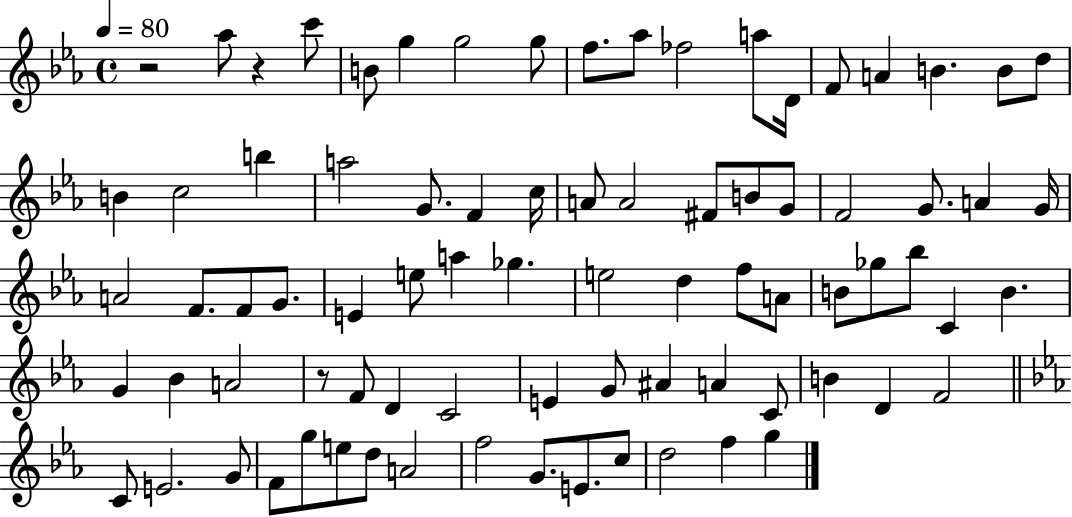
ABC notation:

X:1
T:
M:C
L:1/8
Q:1/4=80
K:Eb
z4 a z2 c' | =B g2 g4 g | f3/2 a _f4 =a D/2 | F =A2 =B3 =B d |
=B2 c4 =b2 | =a4 G3/2 F2 c/2 | =A =A4 ^F =B G | F4 G3/2 =A2 G/2 |
=A4 F3/2 F G3/2 | =E2 =e =a2 _g3 | =e4 d2 f =A | =B _g _b C2 =B3 |
G2 B2 =A4 | z F D2 C4 | =E2 G ^A2 =A2 C | =B2 D2 F4 ||
K:Eb
C =E6 G | F g =e d =A4 | f4 G3/2 =E3/2 c | d4 f2 g2 |]